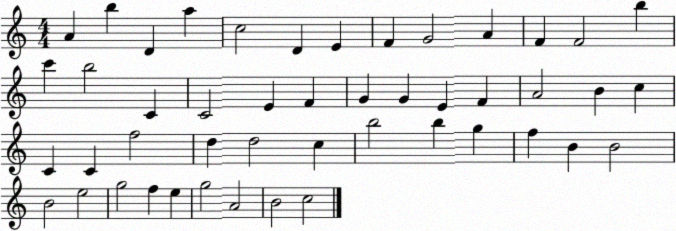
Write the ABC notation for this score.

X:1
T:
M:4/4
L:1/8
K:C
A2 b2 D2 a2 | c4 D2 E2 | F2 G4 A2 | F2 F4 b2 |
c'2 b4 C2 | C4 E2 F2 | G2 G2 E2 F2 | A4 B2 c2 |
C2 C2 f4 | d2 d4 c2 | b4 b2 g2 | f2 B2 B4 |
B4 e4 | g4 f2 e2 | g4 A4 | B4 c4 |]